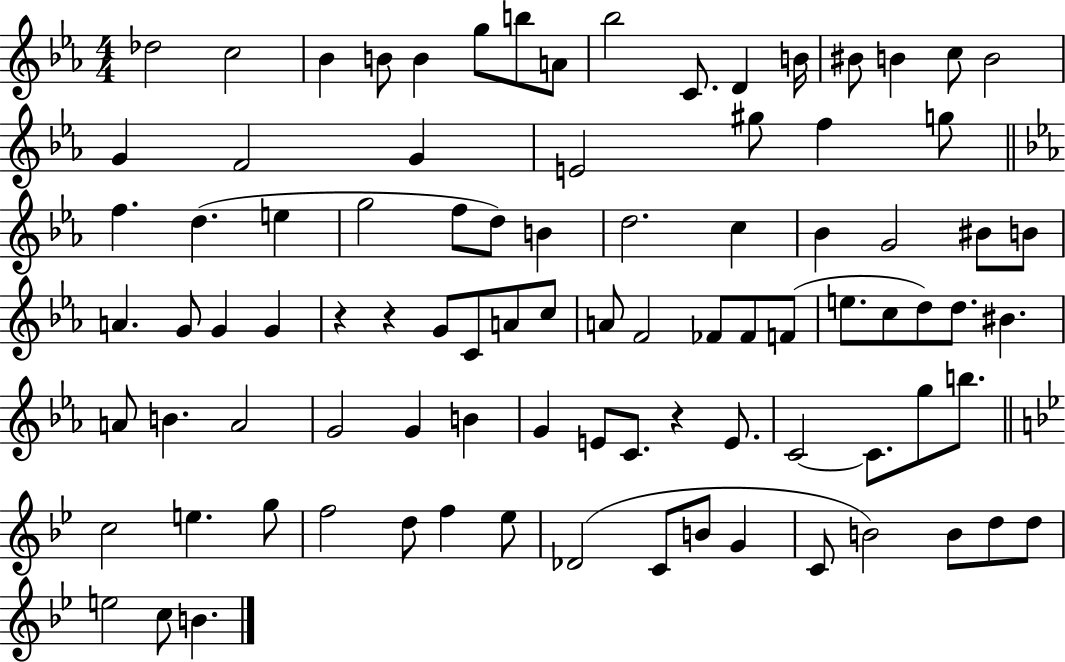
{
  \clef treble
  \numericTimeSignature
  \time 4/4
  \key ees \major
  des''2 c''2 | bes'4 b'8 b'4 g''8 b''8 a'8 | bes''2 c'8. d'4 b'16 | bis'8 b'4 c''8 b'2 | \break g'4 f'2 g'4 | e'2 gis''8 f''4 g''8 | \bar "||" \break \key c \minor f''4. d''4.( e''4 | g''2 f''8 d''8) b'4 | d''2. c''4 | bes'4 g'2 bis'8 b'8 | \break a'4. g'8 g'4 g'4 | r4 r4 g'8 c'8 a'8 c''8 | a'8 f'2 fes'8 fes'8 f'8( | e''8. c''8 d''8) d''8. bis'4. | \break a'8 b'4. a'2 | g'2 g'4 b'4 | g'4 e'8 c'8. r4 e'8. | c'2~ c'8. g''8 b''8. | \break \bar "||" \break \key bes \major c''2 e''4. g''8 | f''2 d''8 f''4 ees''8 | des'2( c'8 b'8 g'4 | c'8 b'2) b'8 d''8 d''8 | \break e''2 c''8 b'4. | \bar "|."
}